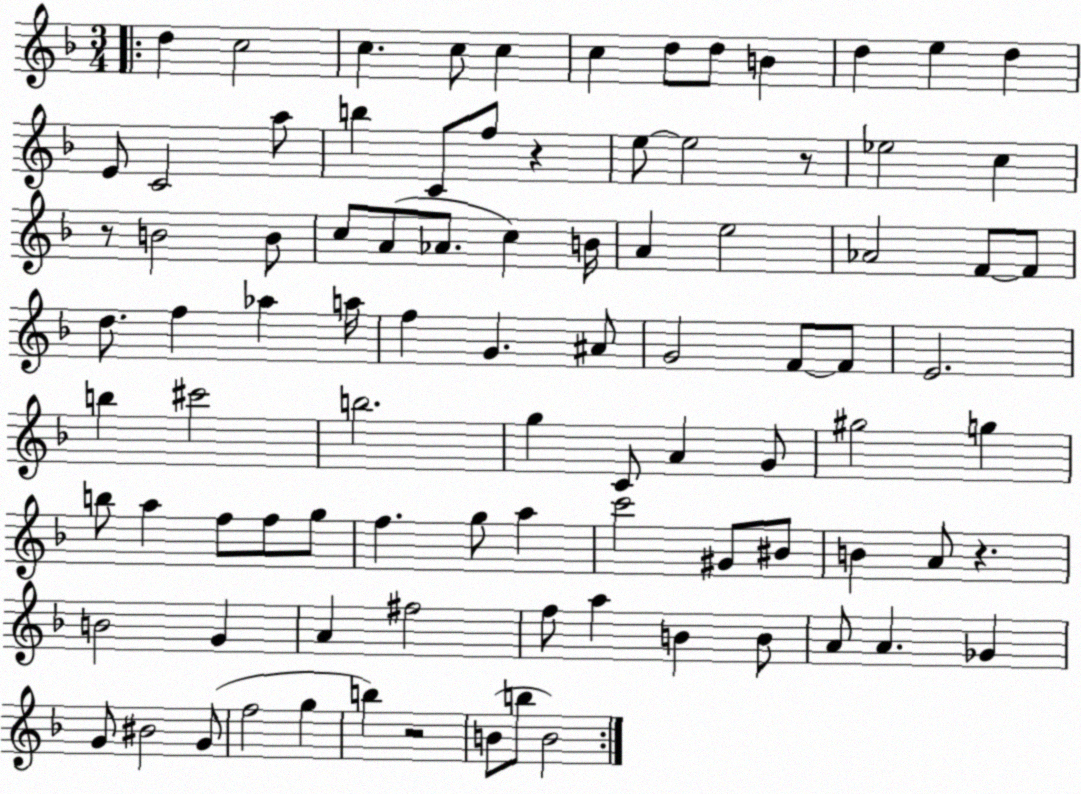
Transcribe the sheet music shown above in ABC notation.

X:1
T:
M:3/4
L:1/8
K:F
|: d2 c4 | c3 c c2 | c2 d d =B2 | d2 e2 d2 |
E C4 a | =b2 C f z2 | e- e4 z | _e4 c2 |
z =B4 =B | c (A _A3/2 c2) =B/2 | A2 e4 | _A4 F- F |
d3/2 f2 _a2 =a/2 | f2 G3 ^A | G4 F- F | E6 |
=b2 ^c'4 | =b6 | g2 C A2 G | ^g4 =g2 |
=b a2 f f g | f3 g a2 | c'4 ^G ^B | =B2 A z3 |
=B4 G2 | A2 ^f4 | f a2 =B2 =B | A A3 _G2 |
G ^B4 (G | f4 g2 | =b2) z4 | (=B =b =B4) :|